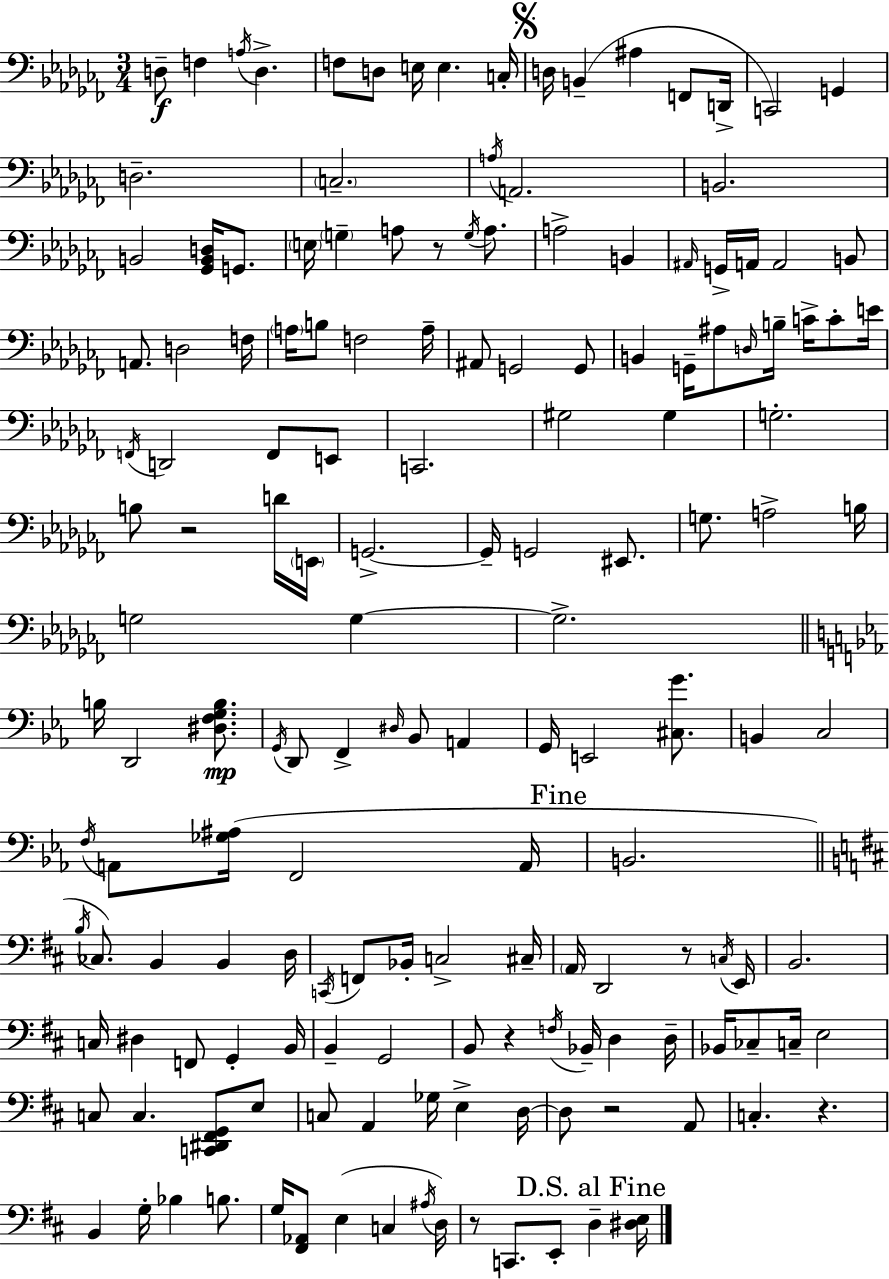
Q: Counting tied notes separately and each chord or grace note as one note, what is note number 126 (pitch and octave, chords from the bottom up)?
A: E3